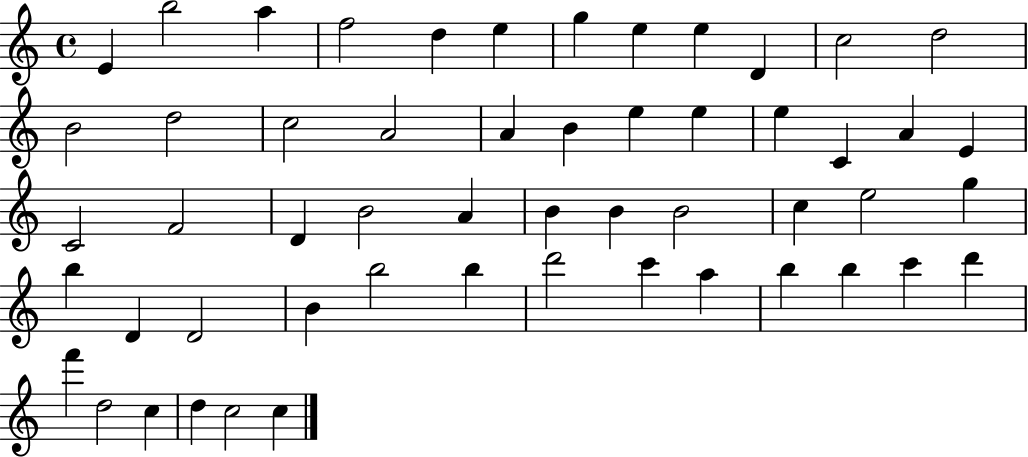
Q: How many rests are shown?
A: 0